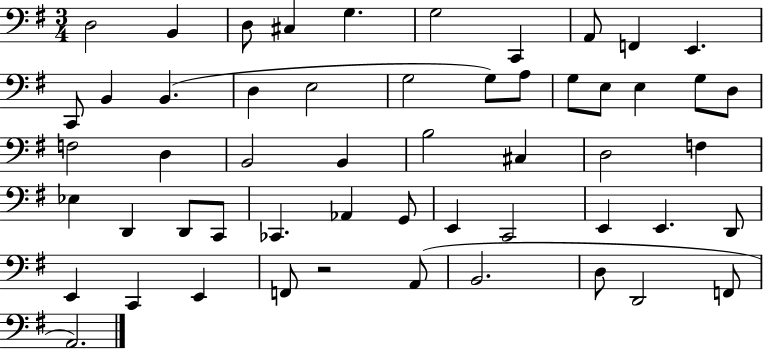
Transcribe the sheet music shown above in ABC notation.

X:1
T:
M:3/4
L:1/8
K:G clef=bass
D,4 B,,2 | D, ^C,2 G,3 | G,4 C,,2 | A,, =F,,2 E,,3 |
C,, B,,2 (B,,3 | D,2 E,4 | G,4 G,) A, | G, E, E,2 G, D, |
=F,4 D,2 | B,,4 B,,2 | B,4 ^C,2 | D,4 =F,2 |
_E,2 D,,2 D,, C,, | _C,,3 _A,,2 G,, | E,,2 C,,4 | E,,2 E,,3 D,, |
E,,2 C,,2 E,,2 | =F,, z4 (A,, | B,,6 | D, D,,4 =F,, |
A,,6) |]